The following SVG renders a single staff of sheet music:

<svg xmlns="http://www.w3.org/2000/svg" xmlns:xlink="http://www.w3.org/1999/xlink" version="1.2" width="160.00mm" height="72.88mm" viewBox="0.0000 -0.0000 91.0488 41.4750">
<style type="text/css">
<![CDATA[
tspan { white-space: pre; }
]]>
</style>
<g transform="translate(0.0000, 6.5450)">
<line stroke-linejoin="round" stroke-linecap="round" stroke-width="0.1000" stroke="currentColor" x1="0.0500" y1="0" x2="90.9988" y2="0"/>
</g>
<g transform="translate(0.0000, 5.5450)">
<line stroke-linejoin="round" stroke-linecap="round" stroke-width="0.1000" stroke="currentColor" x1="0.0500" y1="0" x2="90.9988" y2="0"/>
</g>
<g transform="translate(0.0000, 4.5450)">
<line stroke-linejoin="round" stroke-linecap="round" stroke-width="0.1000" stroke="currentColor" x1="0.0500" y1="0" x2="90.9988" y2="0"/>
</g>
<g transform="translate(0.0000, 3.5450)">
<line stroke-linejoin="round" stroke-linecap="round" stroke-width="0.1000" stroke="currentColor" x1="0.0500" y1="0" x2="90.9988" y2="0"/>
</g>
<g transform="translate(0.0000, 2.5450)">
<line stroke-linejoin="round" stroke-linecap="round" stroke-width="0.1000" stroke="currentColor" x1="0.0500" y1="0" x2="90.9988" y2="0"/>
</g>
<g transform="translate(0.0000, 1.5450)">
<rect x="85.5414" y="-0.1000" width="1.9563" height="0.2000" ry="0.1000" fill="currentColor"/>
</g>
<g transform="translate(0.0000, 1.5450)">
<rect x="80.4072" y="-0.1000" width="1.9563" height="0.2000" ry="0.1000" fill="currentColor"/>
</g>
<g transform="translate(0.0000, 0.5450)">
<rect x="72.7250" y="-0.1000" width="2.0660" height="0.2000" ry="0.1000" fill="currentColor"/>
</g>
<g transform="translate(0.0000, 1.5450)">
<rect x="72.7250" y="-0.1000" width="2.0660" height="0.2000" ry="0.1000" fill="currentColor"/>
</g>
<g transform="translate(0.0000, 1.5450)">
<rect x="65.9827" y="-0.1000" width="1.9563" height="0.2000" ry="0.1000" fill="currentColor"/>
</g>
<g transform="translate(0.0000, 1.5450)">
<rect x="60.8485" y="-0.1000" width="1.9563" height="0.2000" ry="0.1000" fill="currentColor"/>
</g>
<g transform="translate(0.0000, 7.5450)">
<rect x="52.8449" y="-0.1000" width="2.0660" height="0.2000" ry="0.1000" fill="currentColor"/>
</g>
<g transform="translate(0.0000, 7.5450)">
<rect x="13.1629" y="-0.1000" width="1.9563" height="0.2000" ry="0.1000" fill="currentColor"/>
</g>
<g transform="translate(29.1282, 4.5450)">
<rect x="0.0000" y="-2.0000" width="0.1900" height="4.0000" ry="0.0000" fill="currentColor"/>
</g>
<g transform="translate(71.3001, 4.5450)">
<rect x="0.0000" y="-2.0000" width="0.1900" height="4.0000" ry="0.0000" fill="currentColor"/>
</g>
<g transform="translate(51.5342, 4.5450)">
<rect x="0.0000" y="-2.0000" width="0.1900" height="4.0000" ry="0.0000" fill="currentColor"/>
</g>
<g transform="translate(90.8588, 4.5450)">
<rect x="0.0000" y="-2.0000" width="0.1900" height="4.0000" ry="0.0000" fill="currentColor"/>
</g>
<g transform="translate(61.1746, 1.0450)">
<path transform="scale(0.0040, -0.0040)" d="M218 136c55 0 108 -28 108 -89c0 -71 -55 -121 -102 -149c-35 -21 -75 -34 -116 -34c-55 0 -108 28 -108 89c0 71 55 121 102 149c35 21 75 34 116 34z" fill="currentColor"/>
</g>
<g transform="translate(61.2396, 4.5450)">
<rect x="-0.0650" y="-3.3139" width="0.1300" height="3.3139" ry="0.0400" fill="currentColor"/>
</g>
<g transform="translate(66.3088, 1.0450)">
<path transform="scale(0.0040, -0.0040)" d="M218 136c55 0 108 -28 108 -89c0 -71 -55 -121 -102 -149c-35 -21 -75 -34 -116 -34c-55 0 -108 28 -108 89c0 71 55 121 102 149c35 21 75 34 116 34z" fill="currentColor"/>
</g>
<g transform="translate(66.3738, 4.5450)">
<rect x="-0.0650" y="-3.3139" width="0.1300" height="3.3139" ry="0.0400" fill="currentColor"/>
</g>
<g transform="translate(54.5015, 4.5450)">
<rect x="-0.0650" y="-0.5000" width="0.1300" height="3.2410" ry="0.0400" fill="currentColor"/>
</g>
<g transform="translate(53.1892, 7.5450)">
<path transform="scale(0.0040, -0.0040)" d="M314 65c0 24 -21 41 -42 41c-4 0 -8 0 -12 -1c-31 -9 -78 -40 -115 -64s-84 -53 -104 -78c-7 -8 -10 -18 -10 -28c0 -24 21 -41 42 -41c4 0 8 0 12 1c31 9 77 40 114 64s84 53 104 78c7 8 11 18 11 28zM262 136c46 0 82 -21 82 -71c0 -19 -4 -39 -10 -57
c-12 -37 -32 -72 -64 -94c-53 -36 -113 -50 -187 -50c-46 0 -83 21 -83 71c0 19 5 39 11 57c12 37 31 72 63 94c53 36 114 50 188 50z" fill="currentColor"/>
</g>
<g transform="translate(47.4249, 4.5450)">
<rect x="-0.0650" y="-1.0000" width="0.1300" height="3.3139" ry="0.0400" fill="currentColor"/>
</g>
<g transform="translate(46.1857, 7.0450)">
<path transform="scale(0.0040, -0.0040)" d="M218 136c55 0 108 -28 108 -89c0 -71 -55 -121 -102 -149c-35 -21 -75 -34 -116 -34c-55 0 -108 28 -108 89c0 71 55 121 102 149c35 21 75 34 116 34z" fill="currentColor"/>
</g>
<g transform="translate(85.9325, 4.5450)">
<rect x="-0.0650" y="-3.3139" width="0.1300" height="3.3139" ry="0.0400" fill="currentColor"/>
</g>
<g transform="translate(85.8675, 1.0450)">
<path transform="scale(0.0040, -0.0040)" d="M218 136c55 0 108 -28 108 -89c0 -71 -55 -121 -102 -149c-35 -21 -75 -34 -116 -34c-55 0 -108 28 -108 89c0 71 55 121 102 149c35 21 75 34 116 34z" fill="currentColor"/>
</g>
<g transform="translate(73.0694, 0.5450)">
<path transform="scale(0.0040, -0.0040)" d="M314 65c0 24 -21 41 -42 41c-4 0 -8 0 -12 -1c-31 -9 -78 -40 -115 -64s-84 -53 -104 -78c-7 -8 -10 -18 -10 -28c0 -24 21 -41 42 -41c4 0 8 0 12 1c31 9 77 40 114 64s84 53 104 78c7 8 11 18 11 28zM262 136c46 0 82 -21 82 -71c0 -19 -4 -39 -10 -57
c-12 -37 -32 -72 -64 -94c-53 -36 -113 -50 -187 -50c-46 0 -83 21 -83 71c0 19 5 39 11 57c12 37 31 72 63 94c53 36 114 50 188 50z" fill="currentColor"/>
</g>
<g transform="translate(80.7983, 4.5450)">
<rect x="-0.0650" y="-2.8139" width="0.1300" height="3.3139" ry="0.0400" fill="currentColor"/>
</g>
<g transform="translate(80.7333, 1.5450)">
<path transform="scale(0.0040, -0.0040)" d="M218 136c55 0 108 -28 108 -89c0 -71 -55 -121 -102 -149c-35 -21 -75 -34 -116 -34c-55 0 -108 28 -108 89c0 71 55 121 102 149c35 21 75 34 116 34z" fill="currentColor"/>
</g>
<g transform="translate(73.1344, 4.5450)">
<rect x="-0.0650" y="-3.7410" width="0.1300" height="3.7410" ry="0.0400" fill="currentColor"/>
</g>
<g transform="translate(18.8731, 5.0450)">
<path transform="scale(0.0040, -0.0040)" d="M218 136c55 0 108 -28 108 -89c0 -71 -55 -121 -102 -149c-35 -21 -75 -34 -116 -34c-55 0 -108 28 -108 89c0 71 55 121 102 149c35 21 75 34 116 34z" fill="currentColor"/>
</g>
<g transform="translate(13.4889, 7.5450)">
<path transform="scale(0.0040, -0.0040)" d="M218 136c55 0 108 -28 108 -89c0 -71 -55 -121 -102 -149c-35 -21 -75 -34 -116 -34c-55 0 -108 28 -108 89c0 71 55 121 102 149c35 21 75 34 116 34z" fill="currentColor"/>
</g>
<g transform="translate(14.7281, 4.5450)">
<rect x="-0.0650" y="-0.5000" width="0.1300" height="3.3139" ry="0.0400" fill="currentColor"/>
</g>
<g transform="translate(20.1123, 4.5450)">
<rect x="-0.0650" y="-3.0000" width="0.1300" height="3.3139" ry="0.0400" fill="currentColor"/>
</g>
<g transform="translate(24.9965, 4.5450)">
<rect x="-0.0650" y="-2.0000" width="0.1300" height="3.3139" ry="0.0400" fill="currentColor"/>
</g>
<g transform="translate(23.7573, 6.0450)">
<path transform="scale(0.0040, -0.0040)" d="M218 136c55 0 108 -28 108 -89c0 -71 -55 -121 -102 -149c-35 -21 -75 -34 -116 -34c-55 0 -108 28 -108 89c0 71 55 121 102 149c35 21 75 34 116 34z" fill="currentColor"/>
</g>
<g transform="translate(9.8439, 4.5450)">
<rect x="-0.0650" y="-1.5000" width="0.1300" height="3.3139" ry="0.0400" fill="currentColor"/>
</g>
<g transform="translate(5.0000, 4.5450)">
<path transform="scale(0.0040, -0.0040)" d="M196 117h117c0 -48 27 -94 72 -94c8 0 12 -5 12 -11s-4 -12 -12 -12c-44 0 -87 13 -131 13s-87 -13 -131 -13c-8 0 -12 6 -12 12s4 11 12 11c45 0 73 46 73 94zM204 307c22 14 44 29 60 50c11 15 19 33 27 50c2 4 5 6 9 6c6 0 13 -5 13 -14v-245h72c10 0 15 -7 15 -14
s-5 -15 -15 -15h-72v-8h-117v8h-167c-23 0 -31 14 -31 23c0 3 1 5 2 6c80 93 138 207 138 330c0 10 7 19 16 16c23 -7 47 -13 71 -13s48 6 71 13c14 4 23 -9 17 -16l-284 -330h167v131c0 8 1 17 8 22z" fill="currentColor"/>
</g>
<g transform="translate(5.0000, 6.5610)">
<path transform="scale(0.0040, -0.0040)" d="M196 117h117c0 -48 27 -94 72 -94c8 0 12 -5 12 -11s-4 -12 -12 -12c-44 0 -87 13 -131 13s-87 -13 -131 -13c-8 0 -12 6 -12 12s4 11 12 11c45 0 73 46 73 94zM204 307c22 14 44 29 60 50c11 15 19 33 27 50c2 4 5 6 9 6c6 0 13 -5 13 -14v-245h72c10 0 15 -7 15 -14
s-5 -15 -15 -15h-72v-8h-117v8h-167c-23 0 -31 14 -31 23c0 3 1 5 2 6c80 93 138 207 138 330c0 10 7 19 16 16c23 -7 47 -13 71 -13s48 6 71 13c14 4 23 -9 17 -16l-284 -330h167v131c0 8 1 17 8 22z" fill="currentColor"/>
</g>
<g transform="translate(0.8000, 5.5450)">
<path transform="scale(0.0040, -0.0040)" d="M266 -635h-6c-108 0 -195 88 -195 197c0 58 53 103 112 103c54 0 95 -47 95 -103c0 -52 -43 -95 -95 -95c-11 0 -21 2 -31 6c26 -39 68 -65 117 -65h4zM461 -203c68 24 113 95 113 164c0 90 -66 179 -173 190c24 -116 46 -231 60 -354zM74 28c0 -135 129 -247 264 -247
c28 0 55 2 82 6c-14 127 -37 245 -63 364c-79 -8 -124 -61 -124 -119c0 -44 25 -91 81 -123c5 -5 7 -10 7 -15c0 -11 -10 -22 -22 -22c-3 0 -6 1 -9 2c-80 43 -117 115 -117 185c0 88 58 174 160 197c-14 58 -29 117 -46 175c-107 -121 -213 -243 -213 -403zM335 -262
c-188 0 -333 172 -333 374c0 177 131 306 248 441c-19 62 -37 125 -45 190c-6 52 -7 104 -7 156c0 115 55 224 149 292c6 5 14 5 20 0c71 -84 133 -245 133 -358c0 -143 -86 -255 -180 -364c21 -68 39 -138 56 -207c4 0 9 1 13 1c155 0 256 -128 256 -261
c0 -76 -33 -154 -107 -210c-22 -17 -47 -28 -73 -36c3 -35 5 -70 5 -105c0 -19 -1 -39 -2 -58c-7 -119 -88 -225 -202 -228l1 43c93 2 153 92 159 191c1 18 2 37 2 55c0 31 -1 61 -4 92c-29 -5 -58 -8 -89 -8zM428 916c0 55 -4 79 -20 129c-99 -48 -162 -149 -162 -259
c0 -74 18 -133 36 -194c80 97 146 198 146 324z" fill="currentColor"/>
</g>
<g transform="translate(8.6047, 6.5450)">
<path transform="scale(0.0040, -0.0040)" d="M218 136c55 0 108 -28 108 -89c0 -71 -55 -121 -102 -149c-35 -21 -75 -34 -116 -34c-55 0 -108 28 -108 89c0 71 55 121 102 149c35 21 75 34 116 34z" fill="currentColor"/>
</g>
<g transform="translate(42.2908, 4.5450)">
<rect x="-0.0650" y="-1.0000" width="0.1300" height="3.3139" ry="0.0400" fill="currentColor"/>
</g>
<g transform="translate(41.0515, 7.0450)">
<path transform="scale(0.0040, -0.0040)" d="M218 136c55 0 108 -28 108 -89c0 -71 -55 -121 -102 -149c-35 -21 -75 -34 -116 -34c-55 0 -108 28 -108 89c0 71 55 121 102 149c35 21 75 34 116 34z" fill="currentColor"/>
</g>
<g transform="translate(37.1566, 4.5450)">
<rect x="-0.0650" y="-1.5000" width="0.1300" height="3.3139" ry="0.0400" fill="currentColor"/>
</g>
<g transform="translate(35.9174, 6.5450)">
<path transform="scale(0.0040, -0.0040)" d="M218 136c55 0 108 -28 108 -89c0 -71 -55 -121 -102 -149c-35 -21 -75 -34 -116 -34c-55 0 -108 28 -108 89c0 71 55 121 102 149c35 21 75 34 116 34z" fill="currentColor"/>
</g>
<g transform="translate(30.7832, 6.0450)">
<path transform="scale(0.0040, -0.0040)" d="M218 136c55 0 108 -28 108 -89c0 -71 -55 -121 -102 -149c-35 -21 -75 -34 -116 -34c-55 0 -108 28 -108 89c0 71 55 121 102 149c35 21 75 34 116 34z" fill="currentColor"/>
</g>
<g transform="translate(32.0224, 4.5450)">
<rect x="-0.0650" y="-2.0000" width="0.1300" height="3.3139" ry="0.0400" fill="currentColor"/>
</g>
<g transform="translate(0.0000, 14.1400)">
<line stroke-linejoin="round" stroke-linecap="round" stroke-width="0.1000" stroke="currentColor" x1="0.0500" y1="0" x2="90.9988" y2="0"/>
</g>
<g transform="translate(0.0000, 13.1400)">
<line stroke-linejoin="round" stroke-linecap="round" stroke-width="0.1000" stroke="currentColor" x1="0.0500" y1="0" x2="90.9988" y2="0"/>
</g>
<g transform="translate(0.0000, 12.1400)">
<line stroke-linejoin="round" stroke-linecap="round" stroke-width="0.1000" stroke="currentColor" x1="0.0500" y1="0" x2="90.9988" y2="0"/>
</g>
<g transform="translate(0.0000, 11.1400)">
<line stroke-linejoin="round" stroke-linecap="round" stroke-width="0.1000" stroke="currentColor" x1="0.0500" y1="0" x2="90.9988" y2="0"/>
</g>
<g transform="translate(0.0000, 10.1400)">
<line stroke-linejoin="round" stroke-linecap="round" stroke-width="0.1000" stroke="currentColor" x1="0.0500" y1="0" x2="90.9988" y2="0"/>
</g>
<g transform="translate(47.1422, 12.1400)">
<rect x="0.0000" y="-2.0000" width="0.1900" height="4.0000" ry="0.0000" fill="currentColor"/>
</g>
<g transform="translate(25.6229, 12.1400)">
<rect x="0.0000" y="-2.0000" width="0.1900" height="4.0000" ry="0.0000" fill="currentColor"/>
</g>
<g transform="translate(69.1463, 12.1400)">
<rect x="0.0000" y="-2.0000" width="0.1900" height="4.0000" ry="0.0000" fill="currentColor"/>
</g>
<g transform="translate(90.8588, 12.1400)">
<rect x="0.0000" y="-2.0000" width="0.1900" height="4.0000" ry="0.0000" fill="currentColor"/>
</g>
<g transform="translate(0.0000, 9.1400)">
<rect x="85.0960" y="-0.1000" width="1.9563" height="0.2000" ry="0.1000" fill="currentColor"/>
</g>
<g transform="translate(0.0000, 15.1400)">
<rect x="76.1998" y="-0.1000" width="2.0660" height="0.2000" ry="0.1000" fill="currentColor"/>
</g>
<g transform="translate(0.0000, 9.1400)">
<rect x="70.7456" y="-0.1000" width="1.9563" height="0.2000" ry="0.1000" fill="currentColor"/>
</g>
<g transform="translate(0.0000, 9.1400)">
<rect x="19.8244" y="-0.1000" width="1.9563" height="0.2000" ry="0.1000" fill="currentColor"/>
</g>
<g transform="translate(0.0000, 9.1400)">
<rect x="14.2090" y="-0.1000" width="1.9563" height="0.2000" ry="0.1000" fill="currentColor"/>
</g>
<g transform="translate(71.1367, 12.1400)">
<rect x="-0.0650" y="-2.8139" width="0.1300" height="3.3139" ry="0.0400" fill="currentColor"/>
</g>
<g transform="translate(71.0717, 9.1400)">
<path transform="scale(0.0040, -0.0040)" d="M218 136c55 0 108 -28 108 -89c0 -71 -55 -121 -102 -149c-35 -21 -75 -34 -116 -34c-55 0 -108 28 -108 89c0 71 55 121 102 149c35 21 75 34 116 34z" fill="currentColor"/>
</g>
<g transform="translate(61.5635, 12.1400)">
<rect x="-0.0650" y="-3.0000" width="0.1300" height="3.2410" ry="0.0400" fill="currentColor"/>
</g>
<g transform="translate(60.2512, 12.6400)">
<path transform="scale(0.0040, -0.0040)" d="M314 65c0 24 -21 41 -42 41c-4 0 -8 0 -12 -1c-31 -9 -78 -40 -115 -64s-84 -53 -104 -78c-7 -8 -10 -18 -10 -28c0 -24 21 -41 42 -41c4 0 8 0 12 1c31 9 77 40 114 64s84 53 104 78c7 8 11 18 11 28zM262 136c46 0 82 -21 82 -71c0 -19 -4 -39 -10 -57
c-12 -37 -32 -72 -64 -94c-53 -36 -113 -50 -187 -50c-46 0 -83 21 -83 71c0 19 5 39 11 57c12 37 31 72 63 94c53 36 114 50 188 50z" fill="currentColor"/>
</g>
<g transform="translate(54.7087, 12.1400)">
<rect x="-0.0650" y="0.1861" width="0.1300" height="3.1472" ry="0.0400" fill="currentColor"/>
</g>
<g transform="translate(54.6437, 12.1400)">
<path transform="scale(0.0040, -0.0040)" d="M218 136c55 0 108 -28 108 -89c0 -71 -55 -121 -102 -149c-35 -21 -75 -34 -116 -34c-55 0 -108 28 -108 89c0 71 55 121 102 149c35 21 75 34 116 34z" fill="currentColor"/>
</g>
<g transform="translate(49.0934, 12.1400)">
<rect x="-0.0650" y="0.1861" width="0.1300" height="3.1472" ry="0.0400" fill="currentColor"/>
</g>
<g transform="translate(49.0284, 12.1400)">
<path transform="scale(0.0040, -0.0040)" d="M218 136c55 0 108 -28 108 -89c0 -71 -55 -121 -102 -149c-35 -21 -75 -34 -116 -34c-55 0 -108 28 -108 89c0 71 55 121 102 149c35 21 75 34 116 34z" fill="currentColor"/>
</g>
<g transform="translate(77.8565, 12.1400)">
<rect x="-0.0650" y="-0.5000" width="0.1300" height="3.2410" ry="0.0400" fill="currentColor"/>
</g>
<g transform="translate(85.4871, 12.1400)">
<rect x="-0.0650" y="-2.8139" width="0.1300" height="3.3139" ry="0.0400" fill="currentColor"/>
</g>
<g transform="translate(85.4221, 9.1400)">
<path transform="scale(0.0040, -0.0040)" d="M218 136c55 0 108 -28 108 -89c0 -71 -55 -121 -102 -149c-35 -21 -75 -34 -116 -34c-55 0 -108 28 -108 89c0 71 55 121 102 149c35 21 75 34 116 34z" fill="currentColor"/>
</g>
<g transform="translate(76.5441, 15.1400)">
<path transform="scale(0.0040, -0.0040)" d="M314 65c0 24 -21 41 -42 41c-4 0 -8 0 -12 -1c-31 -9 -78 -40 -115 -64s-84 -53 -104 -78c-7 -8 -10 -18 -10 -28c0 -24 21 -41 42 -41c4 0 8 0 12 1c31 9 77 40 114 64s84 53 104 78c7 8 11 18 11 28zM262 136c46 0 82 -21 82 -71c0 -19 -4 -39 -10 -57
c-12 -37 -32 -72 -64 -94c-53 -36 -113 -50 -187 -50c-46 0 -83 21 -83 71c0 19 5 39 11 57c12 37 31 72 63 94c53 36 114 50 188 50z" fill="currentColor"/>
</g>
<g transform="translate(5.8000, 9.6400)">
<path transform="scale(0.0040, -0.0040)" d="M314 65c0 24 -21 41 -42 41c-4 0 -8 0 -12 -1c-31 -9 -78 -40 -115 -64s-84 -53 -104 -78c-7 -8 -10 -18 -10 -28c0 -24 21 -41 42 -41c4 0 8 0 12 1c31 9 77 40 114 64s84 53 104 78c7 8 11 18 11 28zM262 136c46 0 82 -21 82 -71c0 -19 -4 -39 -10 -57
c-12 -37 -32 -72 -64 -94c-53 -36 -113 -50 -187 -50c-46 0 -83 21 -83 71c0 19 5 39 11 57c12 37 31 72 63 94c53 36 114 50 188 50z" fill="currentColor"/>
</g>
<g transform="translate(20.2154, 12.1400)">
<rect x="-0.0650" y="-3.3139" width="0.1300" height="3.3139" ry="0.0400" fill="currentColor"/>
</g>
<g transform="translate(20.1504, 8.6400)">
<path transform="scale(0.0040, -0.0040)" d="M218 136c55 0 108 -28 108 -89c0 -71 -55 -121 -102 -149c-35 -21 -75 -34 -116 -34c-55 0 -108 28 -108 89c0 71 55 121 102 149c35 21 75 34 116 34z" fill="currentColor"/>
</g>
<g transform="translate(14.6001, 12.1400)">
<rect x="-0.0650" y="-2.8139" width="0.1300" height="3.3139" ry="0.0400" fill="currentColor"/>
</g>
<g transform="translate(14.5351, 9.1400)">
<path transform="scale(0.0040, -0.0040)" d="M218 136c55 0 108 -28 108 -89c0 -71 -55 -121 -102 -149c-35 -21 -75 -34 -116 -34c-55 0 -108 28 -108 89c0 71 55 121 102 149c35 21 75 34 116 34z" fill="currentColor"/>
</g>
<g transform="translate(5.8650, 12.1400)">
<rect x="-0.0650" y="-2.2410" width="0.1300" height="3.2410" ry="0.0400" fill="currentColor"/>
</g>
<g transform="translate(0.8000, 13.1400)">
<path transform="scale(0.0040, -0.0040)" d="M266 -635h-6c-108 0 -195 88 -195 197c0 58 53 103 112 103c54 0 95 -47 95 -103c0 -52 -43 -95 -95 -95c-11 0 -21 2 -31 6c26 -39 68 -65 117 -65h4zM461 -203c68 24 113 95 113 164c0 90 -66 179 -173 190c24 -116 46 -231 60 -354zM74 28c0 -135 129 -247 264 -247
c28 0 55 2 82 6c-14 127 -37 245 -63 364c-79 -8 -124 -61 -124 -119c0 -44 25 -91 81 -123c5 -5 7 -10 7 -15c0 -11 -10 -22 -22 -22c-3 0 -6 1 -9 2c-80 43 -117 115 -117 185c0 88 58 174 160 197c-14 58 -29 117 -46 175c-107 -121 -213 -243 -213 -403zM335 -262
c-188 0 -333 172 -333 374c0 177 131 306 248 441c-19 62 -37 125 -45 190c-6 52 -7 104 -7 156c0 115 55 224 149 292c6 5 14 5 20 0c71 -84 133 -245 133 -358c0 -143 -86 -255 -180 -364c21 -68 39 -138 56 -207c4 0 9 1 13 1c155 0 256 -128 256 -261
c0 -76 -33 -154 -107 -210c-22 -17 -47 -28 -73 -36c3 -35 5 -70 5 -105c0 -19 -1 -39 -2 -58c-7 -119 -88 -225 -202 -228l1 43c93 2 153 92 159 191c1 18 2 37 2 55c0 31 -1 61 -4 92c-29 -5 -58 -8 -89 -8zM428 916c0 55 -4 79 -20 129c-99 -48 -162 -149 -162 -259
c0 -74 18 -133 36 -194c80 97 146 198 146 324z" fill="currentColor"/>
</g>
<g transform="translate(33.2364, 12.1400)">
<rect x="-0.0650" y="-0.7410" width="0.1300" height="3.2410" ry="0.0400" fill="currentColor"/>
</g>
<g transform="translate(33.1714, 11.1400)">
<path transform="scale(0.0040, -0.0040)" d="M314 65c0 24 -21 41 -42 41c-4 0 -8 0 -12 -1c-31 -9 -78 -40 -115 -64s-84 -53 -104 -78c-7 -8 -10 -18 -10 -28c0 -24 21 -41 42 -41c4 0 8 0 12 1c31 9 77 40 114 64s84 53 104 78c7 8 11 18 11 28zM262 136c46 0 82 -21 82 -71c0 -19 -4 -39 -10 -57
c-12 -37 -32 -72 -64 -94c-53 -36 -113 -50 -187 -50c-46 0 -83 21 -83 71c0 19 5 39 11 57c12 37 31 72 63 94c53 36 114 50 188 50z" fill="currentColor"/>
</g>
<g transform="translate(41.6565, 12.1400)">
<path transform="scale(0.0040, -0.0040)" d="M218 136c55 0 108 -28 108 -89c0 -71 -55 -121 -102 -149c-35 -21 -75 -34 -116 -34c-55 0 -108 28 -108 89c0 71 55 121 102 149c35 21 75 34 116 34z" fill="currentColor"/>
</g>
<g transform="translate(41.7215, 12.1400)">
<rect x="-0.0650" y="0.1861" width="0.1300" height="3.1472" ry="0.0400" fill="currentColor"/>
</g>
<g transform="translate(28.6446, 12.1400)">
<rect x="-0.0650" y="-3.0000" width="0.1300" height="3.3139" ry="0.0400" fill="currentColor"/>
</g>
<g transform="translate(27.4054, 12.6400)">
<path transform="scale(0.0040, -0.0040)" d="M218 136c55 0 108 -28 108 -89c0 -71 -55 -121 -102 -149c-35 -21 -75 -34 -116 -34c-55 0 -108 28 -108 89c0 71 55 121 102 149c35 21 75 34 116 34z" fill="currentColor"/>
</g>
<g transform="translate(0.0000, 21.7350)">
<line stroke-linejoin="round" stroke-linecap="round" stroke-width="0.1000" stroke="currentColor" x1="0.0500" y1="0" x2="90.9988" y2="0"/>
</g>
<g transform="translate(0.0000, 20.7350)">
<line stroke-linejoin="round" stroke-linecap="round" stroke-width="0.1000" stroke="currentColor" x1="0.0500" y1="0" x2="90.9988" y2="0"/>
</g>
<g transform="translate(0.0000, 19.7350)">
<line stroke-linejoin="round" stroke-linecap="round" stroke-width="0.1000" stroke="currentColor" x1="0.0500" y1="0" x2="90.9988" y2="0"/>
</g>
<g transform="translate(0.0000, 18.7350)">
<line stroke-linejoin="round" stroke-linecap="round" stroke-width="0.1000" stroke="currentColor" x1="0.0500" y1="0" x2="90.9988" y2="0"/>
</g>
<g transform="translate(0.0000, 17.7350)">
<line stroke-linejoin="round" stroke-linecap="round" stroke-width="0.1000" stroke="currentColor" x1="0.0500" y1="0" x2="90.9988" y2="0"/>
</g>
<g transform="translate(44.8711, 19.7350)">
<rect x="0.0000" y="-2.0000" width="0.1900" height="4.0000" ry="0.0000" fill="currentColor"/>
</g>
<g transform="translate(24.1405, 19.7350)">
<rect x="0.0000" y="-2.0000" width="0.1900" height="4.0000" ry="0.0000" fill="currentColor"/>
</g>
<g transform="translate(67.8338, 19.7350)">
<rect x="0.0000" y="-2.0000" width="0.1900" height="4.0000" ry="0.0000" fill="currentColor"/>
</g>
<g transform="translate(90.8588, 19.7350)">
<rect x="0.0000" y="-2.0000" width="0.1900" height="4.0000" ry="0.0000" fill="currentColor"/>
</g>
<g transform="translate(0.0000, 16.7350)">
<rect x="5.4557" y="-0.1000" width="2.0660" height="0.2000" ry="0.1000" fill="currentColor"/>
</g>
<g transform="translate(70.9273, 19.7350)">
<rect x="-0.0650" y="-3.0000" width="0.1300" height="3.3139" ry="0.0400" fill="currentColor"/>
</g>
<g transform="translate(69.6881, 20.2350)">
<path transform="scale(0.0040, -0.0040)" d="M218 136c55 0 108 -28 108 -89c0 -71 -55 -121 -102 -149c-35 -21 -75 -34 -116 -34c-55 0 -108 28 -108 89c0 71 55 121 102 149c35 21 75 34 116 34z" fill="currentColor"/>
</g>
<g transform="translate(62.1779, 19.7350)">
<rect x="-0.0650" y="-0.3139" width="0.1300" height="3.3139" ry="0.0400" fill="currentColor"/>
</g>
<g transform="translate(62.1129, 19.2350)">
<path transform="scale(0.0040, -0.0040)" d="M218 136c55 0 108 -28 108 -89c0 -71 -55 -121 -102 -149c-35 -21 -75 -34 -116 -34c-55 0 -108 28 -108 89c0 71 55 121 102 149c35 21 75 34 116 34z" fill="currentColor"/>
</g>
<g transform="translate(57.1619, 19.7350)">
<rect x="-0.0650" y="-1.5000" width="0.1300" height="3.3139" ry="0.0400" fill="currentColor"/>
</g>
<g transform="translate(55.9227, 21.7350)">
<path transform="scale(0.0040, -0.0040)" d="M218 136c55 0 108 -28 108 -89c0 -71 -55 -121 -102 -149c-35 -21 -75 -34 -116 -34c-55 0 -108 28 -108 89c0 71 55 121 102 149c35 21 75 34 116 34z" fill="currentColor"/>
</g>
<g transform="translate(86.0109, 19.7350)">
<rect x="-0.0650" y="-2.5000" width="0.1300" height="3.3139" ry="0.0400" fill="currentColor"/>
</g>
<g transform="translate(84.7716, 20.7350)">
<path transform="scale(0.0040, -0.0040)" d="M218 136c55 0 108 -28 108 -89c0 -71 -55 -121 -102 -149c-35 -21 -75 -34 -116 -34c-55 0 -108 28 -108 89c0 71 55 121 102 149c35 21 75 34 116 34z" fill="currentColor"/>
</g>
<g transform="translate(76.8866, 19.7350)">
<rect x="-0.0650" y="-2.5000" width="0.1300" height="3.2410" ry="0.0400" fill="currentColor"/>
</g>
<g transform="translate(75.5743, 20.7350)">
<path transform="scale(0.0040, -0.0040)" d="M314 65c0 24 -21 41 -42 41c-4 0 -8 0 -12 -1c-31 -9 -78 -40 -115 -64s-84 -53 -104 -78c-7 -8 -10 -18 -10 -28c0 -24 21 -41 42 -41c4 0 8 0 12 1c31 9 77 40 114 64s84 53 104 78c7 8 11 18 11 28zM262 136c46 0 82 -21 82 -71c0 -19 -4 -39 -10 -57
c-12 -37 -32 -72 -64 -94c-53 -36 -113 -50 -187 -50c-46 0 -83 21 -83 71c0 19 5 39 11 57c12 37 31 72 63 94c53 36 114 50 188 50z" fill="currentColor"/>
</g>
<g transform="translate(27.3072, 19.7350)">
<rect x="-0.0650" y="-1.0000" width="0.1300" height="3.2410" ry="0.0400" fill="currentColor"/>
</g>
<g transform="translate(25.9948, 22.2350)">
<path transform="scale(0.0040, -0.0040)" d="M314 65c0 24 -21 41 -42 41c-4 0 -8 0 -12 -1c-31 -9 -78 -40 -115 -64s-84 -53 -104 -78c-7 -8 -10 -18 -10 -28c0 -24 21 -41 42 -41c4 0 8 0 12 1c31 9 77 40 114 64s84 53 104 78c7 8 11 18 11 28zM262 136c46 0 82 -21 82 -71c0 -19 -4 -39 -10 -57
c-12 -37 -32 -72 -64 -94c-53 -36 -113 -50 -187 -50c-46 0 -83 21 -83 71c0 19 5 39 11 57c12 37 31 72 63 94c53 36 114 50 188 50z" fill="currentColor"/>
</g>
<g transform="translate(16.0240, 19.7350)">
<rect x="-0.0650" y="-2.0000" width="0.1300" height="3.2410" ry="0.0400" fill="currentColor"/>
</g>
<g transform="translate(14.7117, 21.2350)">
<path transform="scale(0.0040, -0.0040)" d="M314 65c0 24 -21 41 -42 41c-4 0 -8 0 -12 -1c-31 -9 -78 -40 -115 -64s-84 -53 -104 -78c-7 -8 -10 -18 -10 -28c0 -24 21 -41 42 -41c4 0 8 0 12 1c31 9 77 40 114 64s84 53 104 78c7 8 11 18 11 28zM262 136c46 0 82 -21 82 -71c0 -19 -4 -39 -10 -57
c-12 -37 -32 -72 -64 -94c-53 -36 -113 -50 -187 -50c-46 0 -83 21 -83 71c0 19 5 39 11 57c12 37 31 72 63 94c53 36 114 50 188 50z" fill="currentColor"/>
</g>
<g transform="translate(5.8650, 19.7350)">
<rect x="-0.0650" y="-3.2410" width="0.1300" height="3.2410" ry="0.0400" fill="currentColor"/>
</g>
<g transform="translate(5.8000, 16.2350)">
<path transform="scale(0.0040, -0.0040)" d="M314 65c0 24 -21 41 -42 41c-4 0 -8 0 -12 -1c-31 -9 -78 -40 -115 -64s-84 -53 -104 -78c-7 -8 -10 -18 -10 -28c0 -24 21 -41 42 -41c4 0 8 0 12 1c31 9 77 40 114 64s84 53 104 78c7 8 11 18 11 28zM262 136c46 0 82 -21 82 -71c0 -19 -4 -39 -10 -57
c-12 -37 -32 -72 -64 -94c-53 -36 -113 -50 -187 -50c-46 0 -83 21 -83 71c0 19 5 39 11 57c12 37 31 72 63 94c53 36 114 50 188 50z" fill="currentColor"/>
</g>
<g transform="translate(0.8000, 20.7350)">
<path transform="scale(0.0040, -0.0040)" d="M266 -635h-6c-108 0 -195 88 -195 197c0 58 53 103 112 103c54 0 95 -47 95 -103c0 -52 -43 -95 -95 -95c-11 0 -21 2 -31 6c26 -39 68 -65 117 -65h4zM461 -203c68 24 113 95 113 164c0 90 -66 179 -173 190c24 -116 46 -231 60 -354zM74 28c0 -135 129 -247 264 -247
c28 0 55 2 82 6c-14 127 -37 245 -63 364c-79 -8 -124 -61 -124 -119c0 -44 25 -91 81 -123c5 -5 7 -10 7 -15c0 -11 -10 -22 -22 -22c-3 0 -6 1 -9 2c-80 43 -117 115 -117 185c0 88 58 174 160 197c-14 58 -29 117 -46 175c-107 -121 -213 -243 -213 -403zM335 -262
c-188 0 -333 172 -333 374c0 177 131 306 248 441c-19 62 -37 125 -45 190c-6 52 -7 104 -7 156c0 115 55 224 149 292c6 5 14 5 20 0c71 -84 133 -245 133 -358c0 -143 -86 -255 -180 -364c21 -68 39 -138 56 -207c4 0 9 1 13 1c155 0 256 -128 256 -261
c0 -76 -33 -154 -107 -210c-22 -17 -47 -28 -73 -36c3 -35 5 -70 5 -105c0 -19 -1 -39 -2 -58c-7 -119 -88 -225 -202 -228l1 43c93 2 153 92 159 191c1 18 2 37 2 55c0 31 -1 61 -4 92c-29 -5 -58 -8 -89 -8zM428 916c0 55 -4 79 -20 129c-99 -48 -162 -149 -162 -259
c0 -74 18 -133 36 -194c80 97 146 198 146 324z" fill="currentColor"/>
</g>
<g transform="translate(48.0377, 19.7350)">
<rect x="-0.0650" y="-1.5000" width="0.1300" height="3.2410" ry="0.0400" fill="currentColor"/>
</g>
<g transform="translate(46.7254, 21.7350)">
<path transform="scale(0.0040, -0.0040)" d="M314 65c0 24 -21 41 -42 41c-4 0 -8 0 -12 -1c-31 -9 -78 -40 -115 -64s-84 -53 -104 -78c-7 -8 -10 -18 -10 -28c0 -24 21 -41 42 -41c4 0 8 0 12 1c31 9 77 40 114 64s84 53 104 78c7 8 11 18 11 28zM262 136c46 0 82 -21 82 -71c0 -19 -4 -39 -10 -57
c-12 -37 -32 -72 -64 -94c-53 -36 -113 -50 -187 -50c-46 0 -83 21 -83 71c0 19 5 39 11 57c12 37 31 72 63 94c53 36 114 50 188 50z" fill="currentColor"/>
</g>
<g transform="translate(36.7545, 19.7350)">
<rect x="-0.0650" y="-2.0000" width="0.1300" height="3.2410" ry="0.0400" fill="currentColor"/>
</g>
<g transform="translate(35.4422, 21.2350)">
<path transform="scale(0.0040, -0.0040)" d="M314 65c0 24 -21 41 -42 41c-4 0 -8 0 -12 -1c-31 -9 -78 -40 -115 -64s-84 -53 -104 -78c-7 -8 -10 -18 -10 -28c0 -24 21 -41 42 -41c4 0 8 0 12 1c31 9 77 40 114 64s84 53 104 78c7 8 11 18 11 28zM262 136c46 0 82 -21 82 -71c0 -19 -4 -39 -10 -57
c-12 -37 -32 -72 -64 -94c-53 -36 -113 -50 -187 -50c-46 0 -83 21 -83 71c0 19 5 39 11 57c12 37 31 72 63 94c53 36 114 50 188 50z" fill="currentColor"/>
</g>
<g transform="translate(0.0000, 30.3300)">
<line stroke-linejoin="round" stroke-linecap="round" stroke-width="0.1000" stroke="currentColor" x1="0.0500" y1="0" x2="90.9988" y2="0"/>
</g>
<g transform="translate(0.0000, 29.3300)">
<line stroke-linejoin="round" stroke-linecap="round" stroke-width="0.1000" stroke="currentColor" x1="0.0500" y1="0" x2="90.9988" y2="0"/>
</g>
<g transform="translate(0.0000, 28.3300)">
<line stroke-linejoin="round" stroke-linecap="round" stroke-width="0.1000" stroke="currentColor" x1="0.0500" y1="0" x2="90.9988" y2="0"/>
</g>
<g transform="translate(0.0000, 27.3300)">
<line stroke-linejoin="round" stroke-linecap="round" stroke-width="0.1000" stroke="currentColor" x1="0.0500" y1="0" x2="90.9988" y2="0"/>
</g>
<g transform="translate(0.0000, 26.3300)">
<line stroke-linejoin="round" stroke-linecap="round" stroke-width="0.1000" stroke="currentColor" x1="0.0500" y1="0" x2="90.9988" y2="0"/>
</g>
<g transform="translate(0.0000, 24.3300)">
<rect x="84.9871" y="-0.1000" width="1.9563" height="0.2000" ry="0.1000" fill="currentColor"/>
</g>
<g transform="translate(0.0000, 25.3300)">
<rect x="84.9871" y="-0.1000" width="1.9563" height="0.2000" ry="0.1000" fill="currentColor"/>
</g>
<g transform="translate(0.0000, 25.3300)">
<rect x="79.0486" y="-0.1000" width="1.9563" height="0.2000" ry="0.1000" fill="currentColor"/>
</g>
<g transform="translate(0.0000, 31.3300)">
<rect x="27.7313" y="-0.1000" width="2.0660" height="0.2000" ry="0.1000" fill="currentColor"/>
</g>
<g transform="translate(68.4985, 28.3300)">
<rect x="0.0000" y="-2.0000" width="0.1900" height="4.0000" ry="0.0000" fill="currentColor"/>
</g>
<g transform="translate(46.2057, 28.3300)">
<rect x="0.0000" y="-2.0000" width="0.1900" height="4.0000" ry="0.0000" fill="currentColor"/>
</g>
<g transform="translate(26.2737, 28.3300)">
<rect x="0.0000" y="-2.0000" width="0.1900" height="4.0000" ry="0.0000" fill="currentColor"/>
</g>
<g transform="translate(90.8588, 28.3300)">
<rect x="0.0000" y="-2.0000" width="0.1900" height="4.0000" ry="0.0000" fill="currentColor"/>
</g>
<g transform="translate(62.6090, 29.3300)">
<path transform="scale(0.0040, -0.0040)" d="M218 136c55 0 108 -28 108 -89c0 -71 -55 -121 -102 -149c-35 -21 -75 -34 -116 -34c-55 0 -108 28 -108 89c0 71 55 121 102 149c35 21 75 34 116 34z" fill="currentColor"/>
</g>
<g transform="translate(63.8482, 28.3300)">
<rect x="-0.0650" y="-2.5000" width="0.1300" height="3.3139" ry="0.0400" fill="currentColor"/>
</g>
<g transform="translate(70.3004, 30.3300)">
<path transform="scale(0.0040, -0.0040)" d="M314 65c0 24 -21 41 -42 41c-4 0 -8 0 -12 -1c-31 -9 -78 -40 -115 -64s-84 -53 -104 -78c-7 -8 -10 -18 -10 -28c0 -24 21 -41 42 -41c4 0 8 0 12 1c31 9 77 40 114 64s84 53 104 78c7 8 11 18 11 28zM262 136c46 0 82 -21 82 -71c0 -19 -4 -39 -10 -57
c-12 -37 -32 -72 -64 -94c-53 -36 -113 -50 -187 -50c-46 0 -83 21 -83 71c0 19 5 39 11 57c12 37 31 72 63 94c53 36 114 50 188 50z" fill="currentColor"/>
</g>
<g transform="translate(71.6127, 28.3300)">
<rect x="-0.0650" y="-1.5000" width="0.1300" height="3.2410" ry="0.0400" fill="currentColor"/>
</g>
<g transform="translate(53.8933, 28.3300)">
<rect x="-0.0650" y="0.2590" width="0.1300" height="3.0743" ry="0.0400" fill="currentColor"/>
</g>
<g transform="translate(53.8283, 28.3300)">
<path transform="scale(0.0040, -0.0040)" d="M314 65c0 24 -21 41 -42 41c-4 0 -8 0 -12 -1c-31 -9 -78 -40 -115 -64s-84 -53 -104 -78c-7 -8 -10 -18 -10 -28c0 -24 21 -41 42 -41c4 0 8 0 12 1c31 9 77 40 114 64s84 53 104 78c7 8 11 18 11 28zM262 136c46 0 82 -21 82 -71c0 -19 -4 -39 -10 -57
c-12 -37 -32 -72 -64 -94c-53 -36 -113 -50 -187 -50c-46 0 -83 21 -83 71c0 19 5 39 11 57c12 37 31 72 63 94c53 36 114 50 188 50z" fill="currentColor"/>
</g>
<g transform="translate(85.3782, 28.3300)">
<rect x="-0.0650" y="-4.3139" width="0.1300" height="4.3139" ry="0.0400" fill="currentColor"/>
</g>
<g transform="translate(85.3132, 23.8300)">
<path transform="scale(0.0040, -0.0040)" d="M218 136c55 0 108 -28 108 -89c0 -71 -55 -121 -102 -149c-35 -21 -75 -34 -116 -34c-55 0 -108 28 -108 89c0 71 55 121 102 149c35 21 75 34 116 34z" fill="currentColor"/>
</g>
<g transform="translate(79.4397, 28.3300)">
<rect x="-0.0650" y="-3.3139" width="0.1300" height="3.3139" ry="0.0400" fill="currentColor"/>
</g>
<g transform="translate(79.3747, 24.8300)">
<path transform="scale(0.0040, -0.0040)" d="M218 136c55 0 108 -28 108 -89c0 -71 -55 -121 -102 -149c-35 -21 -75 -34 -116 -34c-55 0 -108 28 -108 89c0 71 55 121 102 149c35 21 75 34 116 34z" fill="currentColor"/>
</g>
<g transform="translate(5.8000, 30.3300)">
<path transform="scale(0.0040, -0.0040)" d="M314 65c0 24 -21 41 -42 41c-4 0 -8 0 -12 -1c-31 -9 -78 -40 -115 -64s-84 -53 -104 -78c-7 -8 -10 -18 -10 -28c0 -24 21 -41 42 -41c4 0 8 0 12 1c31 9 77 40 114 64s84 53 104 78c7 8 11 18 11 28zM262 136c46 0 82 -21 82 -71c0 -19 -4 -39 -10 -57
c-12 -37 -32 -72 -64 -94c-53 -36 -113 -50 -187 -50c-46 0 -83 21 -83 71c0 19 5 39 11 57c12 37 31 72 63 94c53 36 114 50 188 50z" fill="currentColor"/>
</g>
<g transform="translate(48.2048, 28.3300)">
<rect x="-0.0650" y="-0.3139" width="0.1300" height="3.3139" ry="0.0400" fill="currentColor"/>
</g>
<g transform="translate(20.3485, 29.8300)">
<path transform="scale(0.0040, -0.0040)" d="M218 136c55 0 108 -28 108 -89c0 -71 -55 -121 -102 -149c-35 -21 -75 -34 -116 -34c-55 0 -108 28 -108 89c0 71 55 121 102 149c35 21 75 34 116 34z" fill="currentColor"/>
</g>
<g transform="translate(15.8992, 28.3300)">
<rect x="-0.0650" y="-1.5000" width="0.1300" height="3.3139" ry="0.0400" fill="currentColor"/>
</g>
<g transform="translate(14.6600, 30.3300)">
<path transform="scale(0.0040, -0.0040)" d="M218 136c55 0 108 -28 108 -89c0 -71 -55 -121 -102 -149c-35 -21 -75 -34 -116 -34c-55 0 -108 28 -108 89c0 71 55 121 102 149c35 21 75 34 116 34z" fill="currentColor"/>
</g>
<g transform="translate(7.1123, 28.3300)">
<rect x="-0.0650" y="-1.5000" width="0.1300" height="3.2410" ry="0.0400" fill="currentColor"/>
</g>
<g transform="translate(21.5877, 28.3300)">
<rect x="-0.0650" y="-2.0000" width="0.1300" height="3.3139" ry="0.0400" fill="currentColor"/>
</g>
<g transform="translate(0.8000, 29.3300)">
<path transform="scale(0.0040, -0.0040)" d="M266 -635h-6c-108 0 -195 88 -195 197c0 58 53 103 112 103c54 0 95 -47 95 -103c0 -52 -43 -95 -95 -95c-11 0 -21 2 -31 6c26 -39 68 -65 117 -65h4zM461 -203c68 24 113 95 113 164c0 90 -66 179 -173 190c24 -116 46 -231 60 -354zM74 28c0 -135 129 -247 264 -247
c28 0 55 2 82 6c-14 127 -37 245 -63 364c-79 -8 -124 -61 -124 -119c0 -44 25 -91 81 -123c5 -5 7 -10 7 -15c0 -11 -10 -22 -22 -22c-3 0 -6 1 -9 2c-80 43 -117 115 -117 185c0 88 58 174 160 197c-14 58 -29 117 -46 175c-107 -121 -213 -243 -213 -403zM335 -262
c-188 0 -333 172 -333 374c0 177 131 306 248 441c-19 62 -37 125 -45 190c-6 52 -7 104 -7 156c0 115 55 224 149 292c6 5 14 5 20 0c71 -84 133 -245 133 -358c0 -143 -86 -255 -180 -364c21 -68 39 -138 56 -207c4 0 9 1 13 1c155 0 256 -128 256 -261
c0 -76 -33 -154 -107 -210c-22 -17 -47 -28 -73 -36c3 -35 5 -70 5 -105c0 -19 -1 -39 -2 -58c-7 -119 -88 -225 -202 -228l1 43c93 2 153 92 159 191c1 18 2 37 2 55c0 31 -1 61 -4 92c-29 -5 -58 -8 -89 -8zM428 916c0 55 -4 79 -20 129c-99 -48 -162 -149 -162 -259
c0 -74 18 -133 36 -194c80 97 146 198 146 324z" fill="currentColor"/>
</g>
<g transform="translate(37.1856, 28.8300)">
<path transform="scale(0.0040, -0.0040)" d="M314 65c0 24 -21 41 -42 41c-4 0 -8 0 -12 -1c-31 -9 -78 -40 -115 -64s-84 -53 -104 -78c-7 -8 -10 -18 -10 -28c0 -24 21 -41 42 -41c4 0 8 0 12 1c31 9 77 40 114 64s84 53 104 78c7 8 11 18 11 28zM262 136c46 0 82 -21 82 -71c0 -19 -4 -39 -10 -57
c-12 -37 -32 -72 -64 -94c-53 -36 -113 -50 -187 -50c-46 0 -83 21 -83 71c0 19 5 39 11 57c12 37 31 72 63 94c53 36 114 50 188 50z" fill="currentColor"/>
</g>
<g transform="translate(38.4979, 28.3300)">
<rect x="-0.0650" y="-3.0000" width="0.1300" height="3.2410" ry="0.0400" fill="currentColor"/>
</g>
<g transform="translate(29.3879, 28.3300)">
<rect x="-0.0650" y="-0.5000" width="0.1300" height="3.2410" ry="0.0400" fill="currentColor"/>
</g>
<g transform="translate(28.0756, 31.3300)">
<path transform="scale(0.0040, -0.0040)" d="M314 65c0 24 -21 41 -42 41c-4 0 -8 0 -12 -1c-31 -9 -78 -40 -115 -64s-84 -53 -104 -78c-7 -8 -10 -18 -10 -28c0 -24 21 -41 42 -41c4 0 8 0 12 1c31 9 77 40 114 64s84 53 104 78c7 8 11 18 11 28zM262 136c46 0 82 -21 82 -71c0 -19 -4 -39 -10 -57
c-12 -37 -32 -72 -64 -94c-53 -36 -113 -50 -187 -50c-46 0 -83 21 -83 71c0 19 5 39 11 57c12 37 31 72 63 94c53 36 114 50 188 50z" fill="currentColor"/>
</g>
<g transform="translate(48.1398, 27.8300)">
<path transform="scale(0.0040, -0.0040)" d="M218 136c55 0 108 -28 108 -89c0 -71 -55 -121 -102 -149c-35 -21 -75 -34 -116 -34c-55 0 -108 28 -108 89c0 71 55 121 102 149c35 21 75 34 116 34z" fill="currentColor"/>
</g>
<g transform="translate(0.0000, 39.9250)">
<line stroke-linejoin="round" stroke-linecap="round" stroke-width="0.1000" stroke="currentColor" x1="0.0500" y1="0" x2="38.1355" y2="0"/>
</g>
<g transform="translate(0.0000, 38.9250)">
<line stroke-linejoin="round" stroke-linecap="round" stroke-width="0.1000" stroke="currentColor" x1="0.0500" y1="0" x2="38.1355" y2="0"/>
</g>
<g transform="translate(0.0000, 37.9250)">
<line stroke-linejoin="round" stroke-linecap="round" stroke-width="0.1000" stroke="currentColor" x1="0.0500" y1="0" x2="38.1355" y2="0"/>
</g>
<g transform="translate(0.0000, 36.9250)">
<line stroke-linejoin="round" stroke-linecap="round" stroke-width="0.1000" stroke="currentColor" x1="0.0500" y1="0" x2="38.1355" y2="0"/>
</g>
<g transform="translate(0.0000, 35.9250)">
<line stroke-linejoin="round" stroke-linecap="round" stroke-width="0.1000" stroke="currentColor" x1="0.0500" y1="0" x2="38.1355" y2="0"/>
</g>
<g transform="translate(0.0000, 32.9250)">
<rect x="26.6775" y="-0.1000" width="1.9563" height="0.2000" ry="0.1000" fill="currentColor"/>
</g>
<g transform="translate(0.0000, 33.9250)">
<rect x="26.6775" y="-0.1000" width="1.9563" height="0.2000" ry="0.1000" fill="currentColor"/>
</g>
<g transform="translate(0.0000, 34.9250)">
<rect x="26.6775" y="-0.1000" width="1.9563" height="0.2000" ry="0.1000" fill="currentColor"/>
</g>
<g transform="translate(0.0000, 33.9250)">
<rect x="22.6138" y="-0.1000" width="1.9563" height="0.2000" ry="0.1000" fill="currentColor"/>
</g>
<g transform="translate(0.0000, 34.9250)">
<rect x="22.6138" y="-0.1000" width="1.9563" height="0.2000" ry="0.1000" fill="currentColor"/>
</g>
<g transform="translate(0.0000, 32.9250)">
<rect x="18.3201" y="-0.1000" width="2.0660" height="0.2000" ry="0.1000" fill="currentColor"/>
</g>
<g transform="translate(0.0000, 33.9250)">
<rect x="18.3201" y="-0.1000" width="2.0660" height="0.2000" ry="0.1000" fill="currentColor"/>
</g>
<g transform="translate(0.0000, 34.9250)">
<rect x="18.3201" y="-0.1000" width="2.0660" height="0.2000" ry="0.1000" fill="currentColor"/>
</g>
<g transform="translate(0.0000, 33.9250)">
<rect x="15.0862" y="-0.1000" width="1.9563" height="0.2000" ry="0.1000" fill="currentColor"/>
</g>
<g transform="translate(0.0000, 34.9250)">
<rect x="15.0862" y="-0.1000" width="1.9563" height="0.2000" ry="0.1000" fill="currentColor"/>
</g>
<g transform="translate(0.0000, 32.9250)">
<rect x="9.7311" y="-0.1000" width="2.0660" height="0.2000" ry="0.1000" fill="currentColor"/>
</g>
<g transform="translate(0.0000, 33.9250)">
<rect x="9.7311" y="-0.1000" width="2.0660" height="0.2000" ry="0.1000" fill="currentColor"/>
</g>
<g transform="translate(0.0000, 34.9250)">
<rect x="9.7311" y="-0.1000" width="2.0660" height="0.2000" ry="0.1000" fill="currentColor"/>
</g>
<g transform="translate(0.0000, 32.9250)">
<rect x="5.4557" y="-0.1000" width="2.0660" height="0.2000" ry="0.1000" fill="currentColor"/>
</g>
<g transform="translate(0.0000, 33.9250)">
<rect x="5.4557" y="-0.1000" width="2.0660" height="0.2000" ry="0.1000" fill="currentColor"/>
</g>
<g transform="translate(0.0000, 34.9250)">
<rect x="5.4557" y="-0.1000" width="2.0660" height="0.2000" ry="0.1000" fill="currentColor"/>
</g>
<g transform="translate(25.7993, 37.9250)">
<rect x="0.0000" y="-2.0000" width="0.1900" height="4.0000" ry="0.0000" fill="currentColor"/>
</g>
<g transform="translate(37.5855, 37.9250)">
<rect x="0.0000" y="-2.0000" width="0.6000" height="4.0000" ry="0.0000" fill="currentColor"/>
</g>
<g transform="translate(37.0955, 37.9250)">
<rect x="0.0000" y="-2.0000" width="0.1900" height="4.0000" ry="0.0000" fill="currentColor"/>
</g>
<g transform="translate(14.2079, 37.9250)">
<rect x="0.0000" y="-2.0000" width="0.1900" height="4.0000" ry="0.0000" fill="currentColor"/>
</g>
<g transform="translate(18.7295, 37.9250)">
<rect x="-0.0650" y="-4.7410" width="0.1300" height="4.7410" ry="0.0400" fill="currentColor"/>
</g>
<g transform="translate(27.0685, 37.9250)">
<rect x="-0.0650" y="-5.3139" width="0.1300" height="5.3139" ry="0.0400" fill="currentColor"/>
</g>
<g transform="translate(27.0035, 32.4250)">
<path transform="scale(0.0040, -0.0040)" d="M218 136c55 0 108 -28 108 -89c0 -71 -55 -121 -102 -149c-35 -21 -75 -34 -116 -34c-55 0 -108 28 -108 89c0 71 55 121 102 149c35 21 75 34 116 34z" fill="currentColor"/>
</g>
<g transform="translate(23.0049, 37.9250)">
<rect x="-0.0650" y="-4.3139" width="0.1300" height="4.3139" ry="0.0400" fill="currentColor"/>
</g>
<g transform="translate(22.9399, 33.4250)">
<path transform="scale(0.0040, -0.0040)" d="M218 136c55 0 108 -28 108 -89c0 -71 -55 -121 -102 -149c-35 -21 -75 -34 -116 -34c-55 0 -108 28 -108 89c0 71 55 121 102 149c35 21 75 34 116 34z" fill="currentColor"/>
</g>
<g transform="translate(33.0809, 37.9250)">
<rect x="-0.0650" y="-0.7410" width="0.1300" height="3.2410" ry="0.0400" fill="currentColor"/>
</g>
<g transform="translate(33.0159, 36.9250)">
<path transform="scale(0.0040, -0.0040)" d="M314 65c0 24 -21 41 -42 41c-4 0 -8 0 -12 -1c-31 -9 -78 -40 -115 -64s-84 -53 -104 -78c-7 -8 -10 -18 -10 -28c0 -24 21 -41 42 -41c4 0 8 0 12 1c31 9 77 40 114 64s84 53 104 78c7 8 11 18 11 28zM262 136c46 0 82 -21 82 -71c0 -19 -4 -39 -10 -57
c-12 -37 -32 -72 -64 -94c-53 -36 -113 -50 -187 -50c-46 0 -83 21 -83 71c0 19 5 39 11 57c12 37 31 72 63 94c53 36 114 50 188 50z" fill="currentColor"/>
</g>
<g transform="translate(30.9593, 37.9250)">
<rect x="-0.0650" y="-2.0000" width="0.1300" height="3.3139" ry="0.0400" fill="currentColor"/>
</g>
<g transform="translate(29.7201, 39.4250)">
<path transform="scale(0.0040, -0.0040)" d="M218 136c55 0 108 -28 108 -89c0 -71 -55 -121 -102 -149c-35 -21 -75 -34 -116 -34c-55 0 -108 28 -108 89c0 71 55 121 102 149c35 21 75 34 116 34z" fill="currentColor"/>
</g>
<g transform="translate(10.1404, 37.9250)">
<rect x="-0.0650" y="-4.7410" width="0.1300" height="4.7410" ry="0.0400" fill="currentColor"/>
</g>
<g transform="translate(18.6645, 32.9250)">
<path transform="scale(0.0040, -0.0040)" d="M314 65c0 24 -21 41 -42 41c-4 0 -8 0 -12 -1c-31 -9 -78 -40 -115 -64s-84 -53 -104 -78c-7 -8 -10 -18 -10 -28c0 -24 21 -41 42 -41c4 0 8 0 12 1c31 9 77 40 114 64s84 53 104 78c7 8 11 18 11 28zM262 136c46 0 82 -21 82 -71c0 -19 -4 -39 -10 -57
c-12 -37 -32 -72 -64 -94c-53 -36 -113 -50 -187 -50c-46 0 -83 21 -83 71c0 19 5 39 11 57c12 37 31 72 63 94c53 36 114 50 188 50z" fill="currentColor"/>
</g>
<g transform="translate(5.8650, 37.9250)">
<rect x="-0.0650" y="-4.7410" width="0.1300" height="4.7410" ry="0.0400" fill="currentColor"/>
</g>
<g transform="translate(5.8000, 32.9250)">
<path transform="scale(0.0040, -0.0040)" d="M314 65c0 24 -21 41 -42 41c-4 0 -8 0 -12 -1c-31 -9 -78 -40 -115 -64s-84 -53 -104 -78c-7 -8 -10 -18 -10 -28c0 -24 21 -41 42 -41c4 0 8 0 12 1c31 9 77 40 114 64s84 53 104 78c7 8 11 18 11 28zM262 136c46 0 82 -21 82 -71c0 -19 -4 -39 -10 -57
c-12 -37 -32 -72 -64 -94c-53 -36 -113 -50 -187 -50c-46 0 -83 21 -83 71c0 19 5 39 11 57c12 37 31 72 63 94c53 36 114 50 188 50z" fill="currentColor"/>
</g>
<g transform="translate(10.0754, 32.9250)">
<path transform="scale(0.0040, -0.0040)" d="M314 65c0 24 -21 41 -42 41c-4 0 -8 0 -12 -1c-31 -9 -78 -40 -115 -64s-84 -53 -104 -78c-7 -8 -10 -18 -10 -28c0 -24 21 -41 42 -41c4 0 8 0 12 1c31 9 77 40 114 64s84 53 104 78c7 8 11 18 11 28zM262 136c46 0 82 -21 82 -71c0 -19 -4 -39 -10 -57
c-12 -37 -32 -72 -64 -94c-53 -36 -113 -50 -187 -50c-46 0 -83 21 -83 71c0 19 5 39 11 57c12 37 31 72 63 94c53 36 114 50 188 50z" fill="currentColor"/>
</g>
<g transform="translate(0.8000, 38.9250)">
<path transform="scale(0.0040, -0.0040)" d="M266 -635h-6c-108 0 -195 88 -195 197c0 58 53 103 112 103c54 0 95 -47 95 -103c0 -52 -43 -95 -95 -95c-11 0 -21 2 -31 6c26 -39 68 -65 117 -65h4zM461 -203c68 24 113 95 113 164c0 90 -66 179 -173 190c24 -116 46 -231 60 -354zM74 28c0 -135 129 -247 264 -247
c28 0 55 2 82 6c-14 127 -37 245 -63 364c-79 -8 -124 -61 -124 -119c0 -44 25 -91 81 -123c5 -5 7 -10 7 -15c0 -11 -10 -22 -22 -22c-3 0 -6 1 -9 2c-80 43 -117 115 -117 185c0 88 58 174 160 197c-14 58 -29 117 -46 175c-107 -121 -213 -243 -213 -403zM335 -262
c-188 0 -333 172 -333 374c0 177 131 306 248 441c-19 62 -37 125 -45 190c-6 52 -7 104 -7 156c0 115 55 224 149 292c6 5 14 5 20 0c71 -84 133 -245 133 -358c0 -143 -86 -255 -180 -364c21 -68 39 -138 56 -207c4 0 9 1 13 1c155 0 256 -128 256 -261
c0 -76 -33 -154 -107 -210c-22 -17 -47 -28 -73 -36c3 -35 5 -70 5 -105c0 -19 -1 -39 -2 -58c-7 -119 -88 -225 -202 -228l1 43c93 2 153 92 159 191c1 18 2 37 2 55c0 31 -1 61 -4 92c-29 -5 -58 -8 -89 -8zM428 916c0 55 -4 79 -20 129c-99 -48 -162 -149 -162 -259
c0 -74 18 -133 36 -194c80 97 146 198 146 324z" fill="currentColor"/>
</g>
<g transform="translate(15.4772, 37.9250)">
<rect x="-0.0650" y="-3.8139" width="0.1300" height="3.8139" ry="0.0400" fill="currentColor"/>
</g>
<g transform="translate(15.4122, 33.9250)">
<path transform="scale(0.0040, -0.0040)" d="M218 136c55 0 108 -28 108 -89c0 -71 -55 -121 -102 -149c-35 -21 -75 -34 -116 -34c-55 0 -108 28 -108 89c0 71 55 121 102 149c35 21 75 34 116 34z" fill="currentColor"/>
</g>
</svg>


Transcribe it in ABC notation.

X:1
T:
M:4/4
L:1/8
K:C
E2 C2 A2 F2 | F2 E2 D2 D2 | C4 b2 b2 | c'4 a2 b2 |
g4 a2 b2 | A2 d4 B2 | B2 B2 A4 | a2 C4 a2 |
b4 F4 | D4 F4 | E4 E2 c2 | A2 G4 G2 |
E4 E2 F2 | C4 A4 | c2 B4 G2 | E4 b2 d'2 |
e'4 e'4 | c'2 e'4 d'2 | f'2 F2 d4 |]